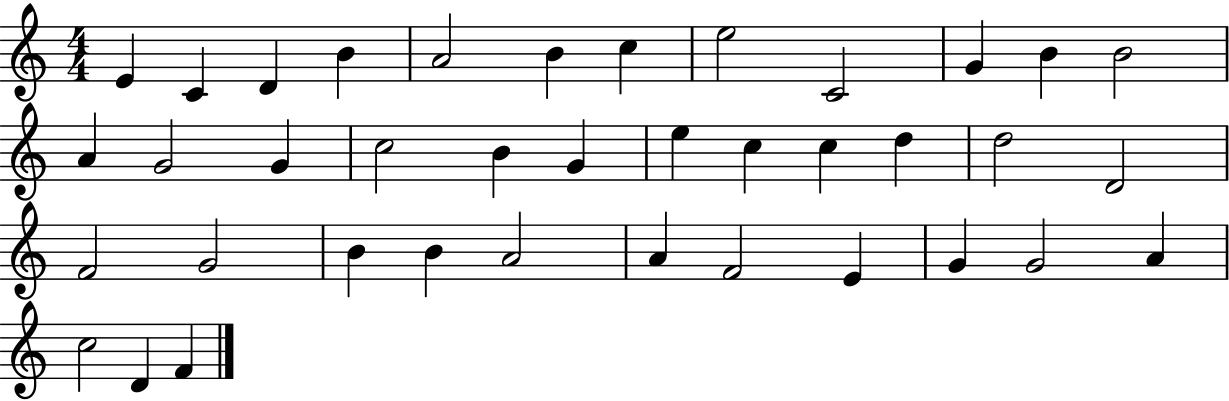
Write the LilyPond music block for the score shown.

{
  \clef treble
  \numericTimeSignature
  \time 4/4
  \key c \major
  e'4 c'4 d'4 b'4 | a'2 b'4 c''4 | e''2 c'2 | g'4 b'4 b'2 | \break a'4 g'2 g'4 | c''2 b'4 g'4 | e''4 c''4 c''4 d''4 | d''2 d'2 | \break f'2 g'2 | b'4 b'4 a'2 | a'4 f'2 e'4 | g'4 g'2 a'4 | \break c''2 d'4 f'4 | \bar "|."
}